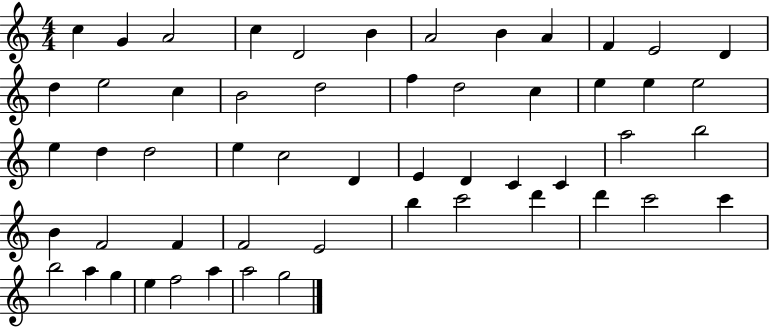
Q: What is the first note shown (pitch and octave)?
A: C5